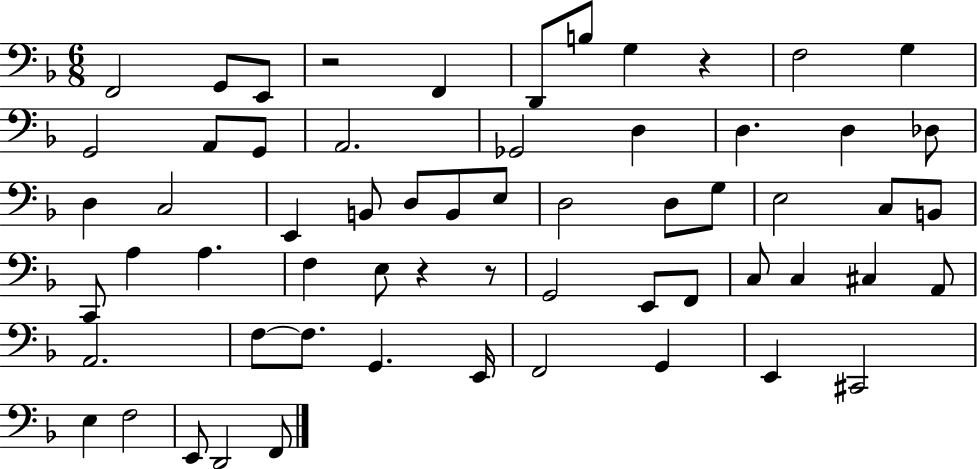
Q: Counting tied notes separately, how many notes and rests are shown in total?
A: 61